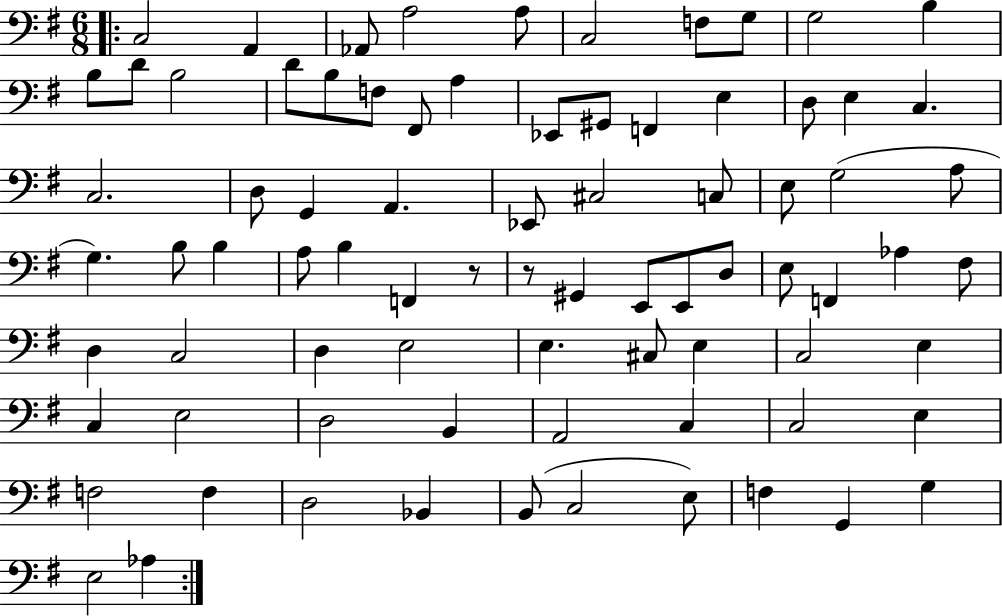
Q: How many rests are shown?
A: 2